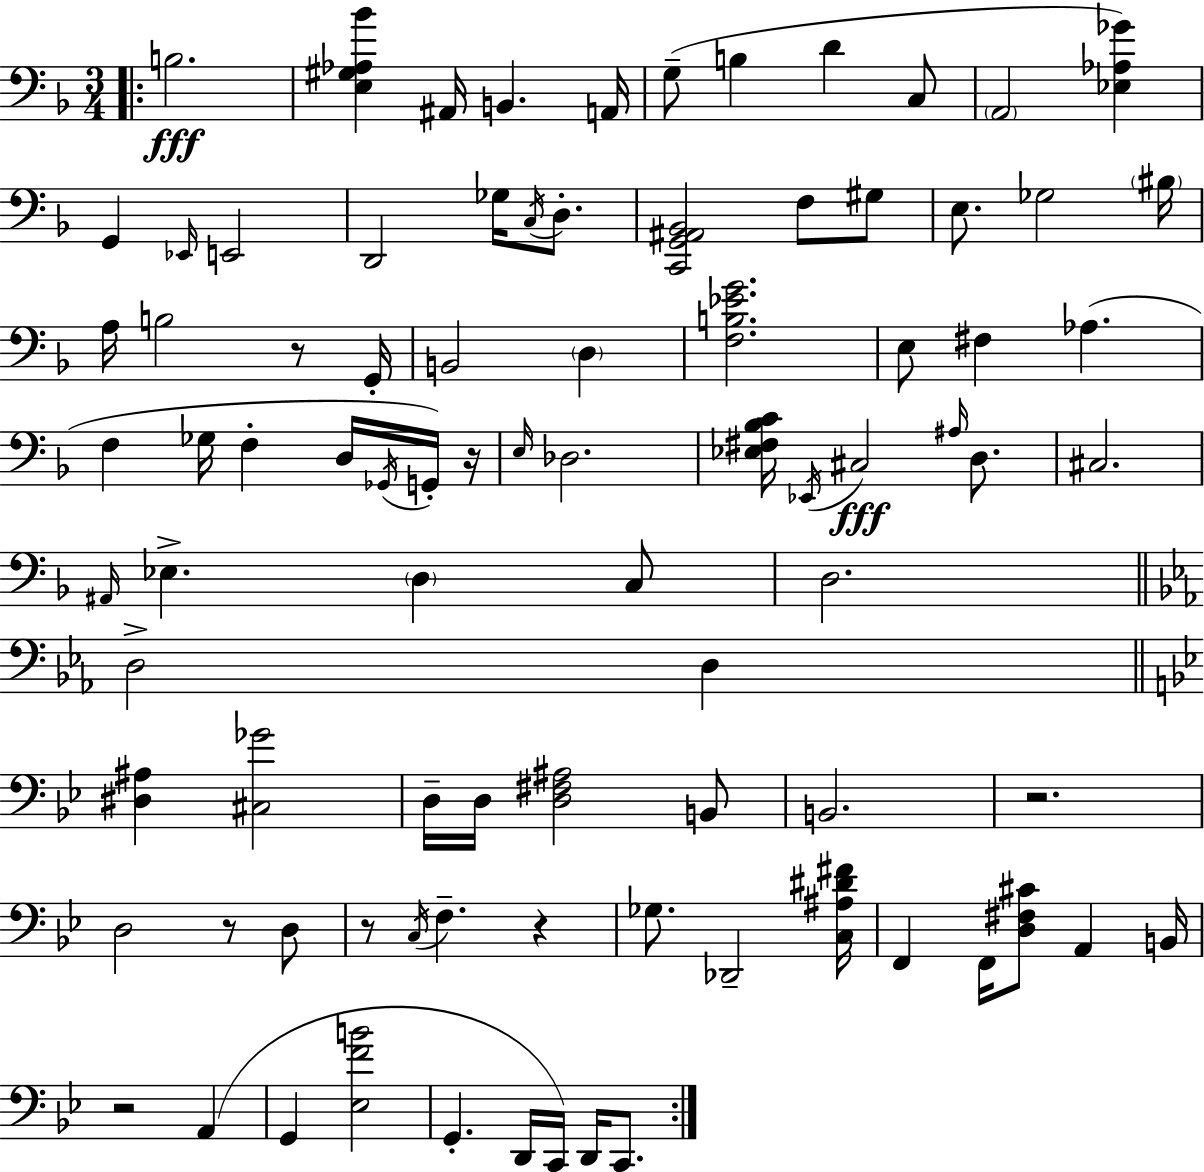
{
  \clef bass
  \numericTimeSignature
  \time 3/4
  \key f \major
  \repeat volta 2 { \bar ".|:" b2.\fff | <e gis aes bes'>4 ais,16 b,4. a,16 | g8--( b4 d'4 c8 | \parenthesize a,2 <ees aes ges'>4) | \break g,4 \grace { ees,16 } e,2 | d,2 ges16 \acciaccatura { c16 } d8.-. | <c, g, ais, bes,>2 f8 gis8 | e8. ges2 \parenthesize bis16 | \break a16 b2 r8 g,16-. | b,2 \parenthesize d4 | <f b ees' g'>2. | e8 fis4 aes4.( | \break f4 ges16 f4-. d16 \acciaccatura { ges,16 }) g,16-. r16 | \grace { e16 } des2. | <ees fis bes c'>16 \acciaccatura { ees,16 }\fff cis2 \grace { ais16 } d8. | cis2. | \break \grace { ais,16 } ees4.-> \parenthesize d4 c8 | d2. | \bar "||" \break \key ees \major d2-> d4 | \bar "||" \break \key bes \major <dis ais>4 <cis ges'>2 | d16-- d16 <d fis ais>2 b,8 | b,2. | r2. | \break d2 r8 d8 | r8 \acciaccatura { c16 } f4.-- r4 | ges8. des,2-- <c ais dis' fis'>16 | f,4 f,16 <d fis cis'>8 a,4 b,16 | \break r2 a,4( | g,4 <ees f' b'>2 | g,4.-. d,16 c,16) d,16 c,8. | }
}